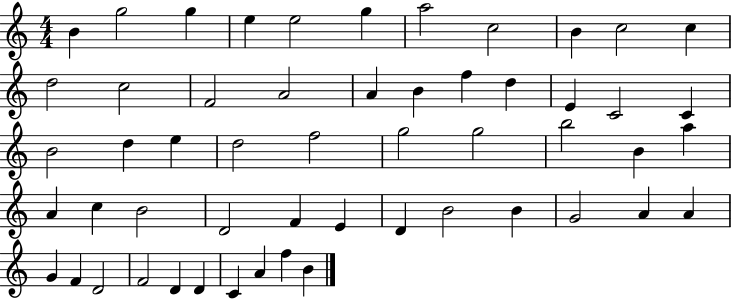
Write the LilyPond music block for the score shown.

{
  \clef treble
  \numericTimeSignature
  \time 4/4
  \key c \major
  b'4 g''2 g''4 | e''4 e''2 g''4 | a''2 c''2 | b'4 c''2 c''4 | \break d''2 c''2 | f'2 a'2 | a'4 b'4 f''4 d''4 | e'4 c'2 c'4 | \break b'2 d''4 e''4 | d''2 f''2 | g''2 g''2 | b''2 b'4 a''4 | \break a'4 c''4 b'2 | d'2 f'4 e'4 | d'4 b'2 b'4 | g'2 a'4 a'4 | \break g'4 f'4 d'2 | f'2 d'4 d'4 | c'4 a'4 f''4 b'4 | \bar "|."
}